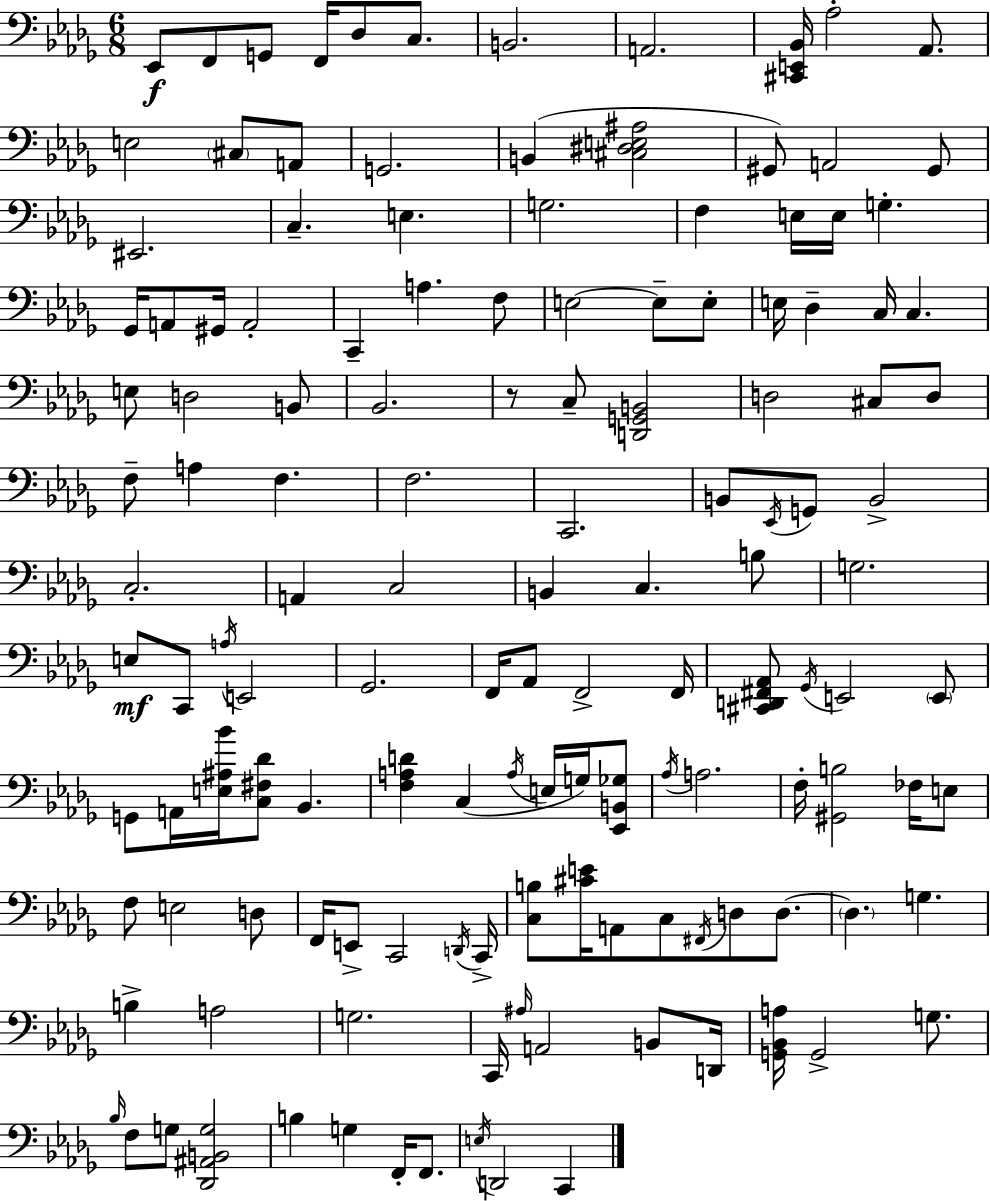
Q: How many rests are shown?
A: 1